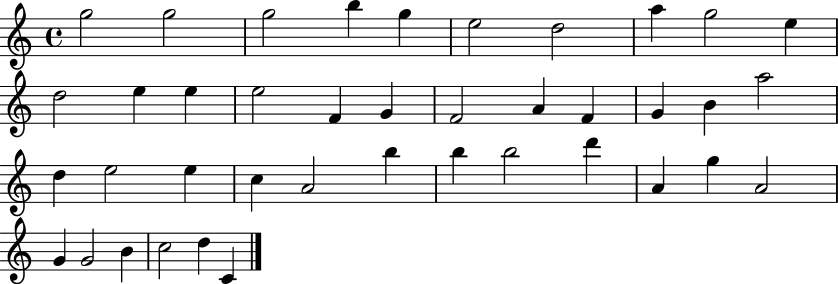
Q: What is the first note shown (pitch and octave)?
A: G5